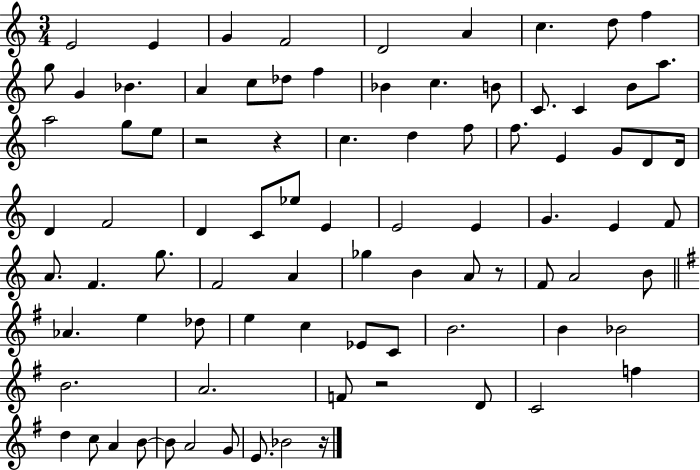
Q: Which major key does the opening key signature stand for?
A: C major